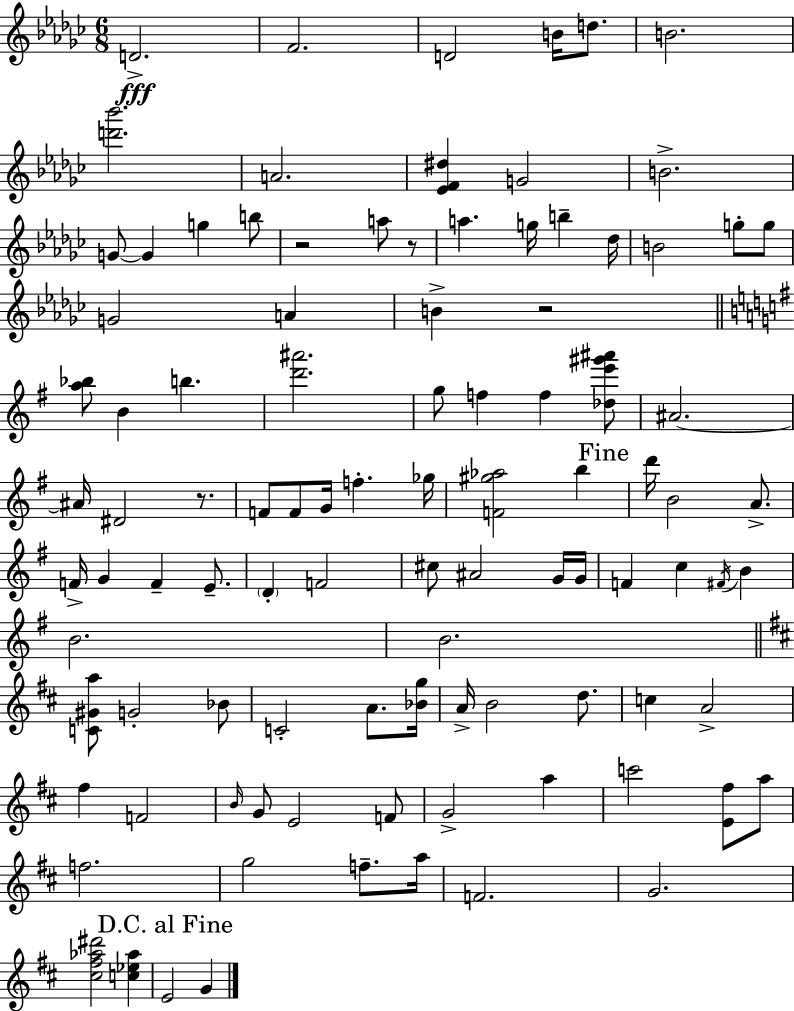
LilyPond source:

{
  \clef treble
  \numericTimeSignature
  \time 6/8
  \key ees \minor
  d'2.->\fff | f'2. | d'2 b'16 d''8. | b'2. | \break <d''' bes'''>2. | a'2. | <ees' f' dis''>4 g'2 | b'2.-> | \break g'8~ g'4 g''4 b''8 | r2 a''8 r8 | a''4. g''16 b''4-- des''16 | b'2 g''8-. g''8 | \break g'2 a'4 | b'4-> r2 | \bar "||" \break \key e \minor <a'' bes''>8 b'4 b''4. | <d''' ais'''>2. | g''8 f''4 f''4 <des'' e''' gis''' ais'''>8 | ais'2.~ | \break ais'16 dis'2 r8. | f'8 f'8 g'16 f''4.-. ges''16 | <f' gis'' aes''>2 b''4 | \once \override Score.RehearsalMark.break-visibility = #begin-of-line-invisible \once \override Score.RehearsalMark.self-alignment-X = #RIGHT \mark "Fine" d'''16 b'2 a'8.-> | \break f'16-> g'4 f'4-- e'8.-- | \parenthesize d'4-. f'2 | cis''8 ais'2 g'16 g'16 | f'4 c''4 \acciaccatura { fis'16 } b'4 | \break b'2. | b'2. | \bar "||" \break \key d \major <c' gis' a''>8 g'2-. bes'8 | c'2-. a'8. <bes' g''>16 | a'16-> b'2 d''8. | c''4 a'2-> | \break fis''4 f'2 | \grace { b'16 } g'8 e'2 f'8 | g'2-> a''4 | c'''2 <e' fis''>8 a''8 | \break f''2. | g''2 f''8.-- a''16 | f'2. | g'2. | \break <cis'' fis'' aes'' dis'''>2 <c'' ees'' aes''>4 | e'2 g'4 | \once \override Score.RehearsalMark.break-visibility = #begin-of-line-invisible \once \override Score.RehearsalMark.self-alignment-X = #RIGHT \mark "D.C. al Fine" \bar "|."
}